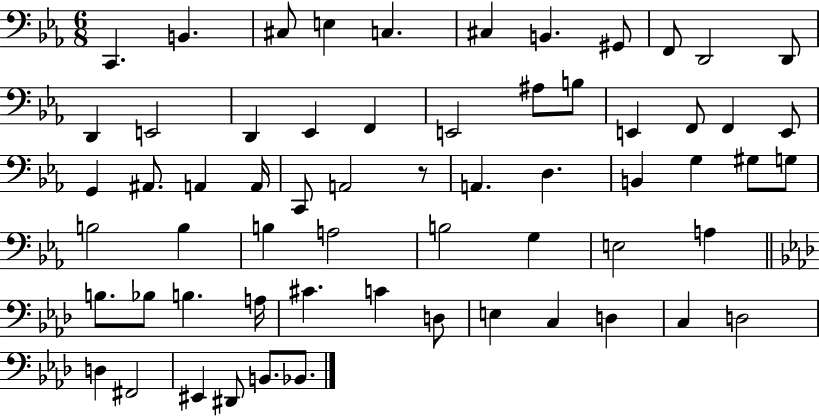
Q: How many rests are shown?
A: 1